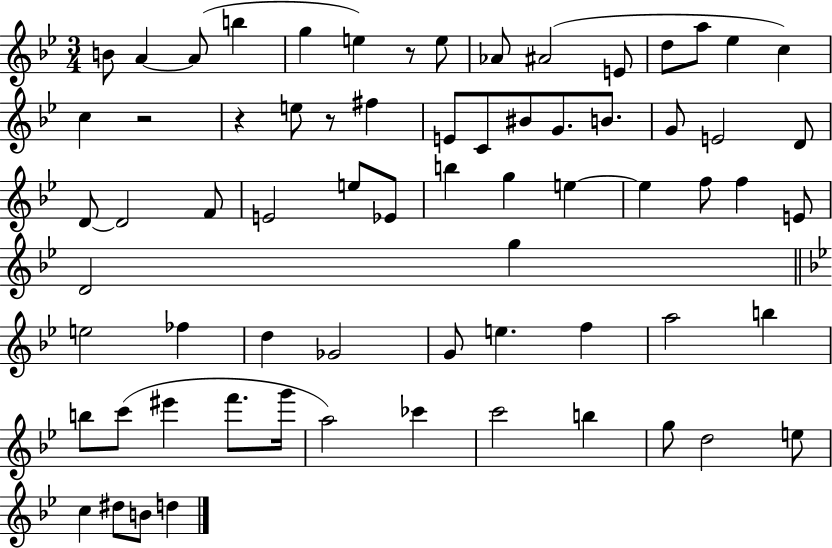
{
  \clef treble
  \numericTimeSignature
  \time 3/4
  \key bes \major
  b'8 a'4~ a'8( b''4 | g''4 e''4) r8 e''8 | aes'8 ais'2( e'8 | d''8 a''8 ees''4 c''4) | \break c''4 r2 | r4 e''8 r8 fis''4 | e'8 c'8 bis'8 g'8. b'8. | g'8 e'2 d'8 | \break d'8~ d'2 f'8 | e'2 e''8 ees'8 | b''4 g''4 e''4~ | e''4 f''8 f''4 e'8 | \break d'2 g''4 | \bar "||" \break \key bes \major e''2 fes''4 | d''4 ges'2 | g'8 e''4. f''4 | a''2 b''4 | \break b''8 c'''8( eis'''4 f'''8. g'''16 | a''2) ces'''4 | c'''2 b''4 | g''8 d''2 e''8 | \break c''4 dis''8 b'8 d''4 | \bar "|."
}